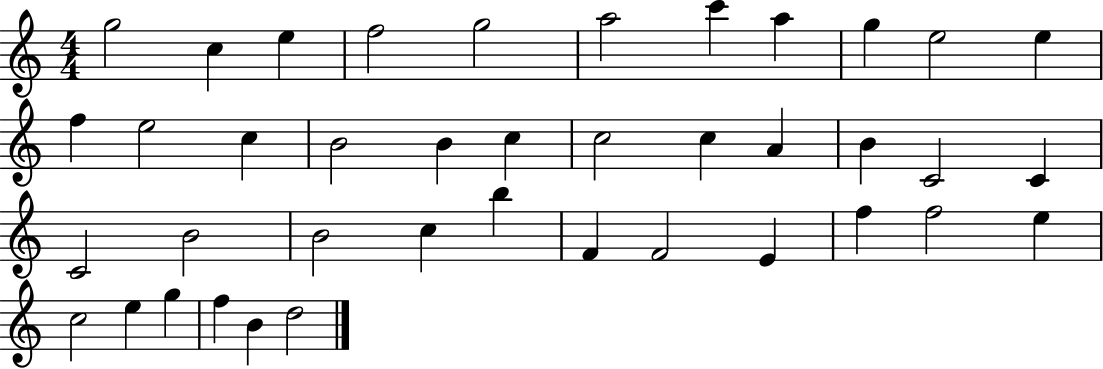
G5/h C5/q E5/q F5/h G5/h A5/h C6/q A5/q G5/q E5/h E5/q F5/q E5/h C5/q B4/h B4/q C5/q C5/h C5/q A4/q B4/q C4/h C4/q C4/h B4/h B4/h C5/q B5/q F4/q F4/h E4/q F5/q F5/h E5/q C5/h E5/q G5/q F5/q B4/q D5/h